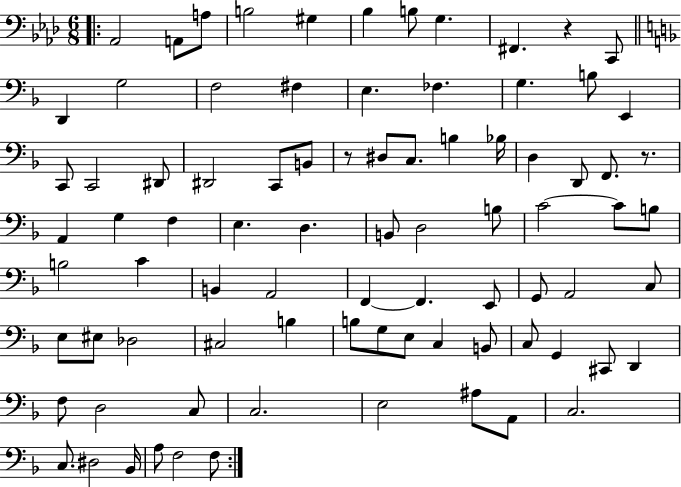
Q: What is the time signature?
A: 6/8